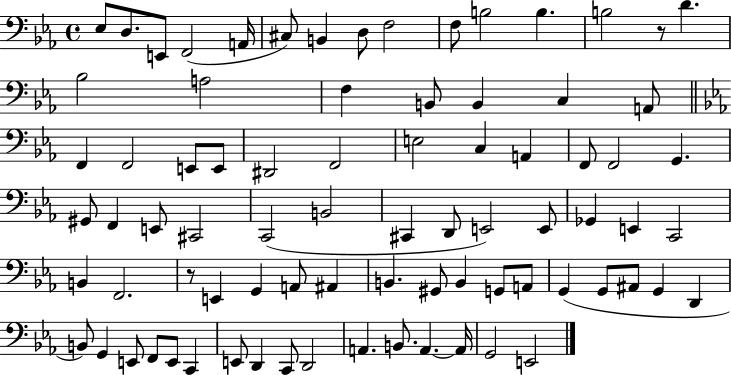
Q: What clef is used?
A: bass